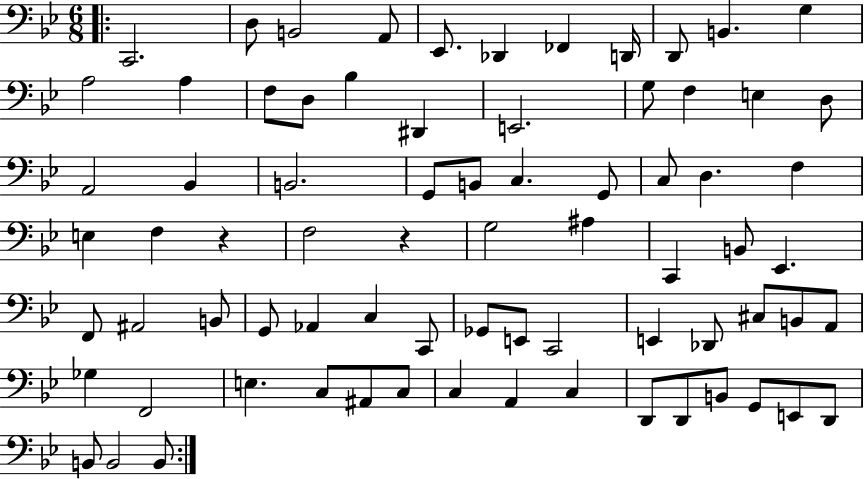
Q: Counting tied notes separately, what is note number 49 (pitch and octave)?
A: E2